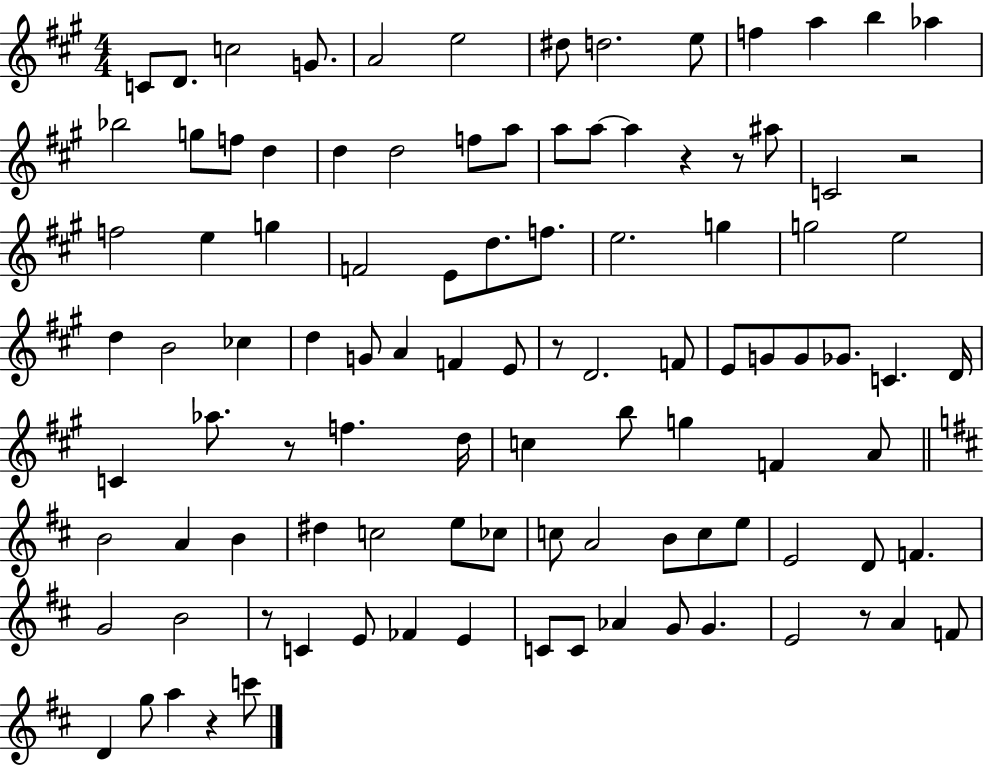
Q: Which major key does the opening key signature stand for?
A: A major